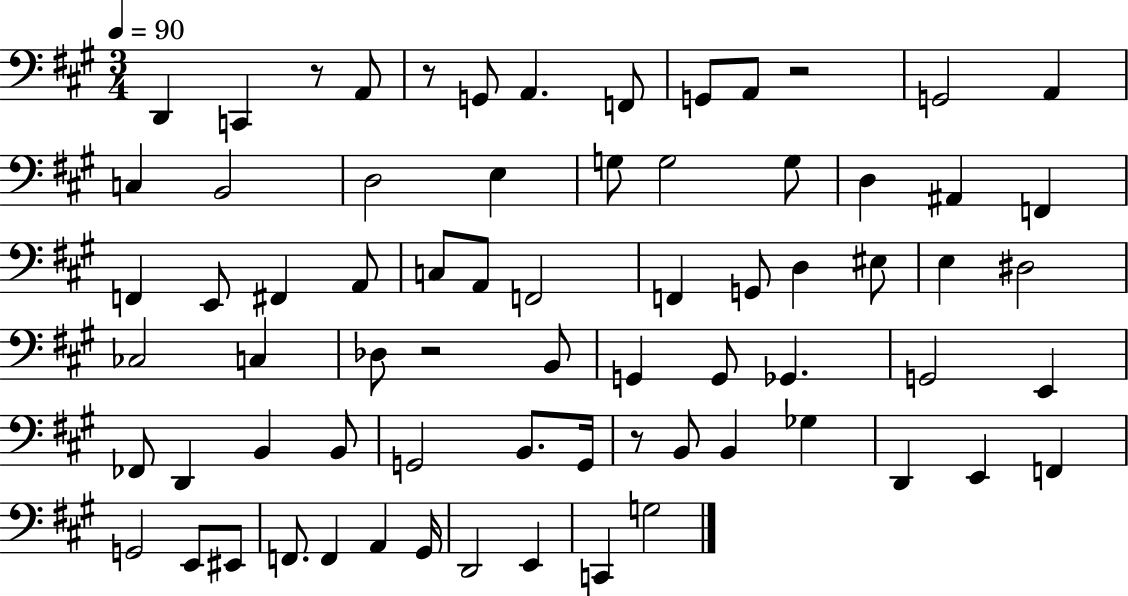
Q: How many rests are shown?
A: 5